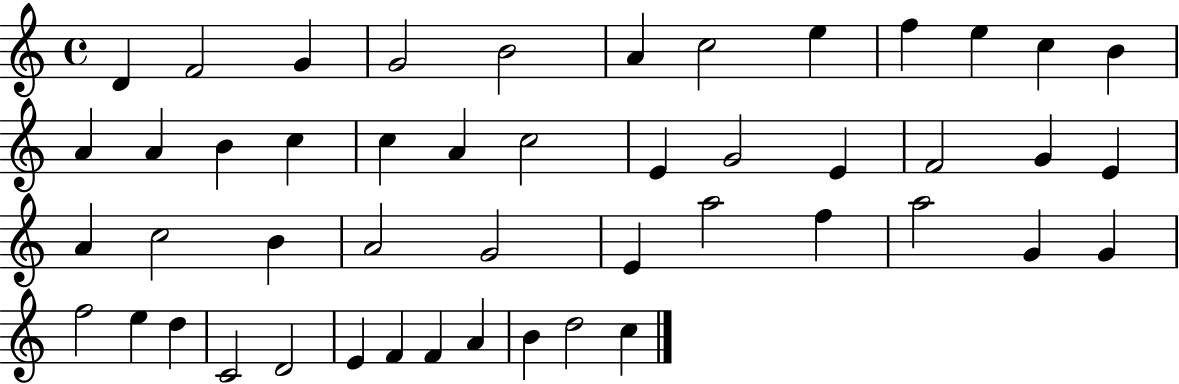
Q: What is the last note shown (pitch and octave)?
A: C5